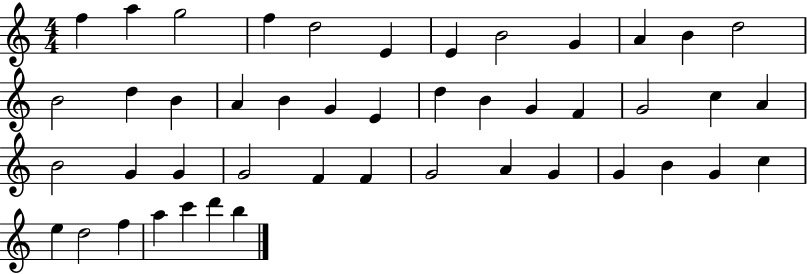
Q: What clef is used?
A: treble